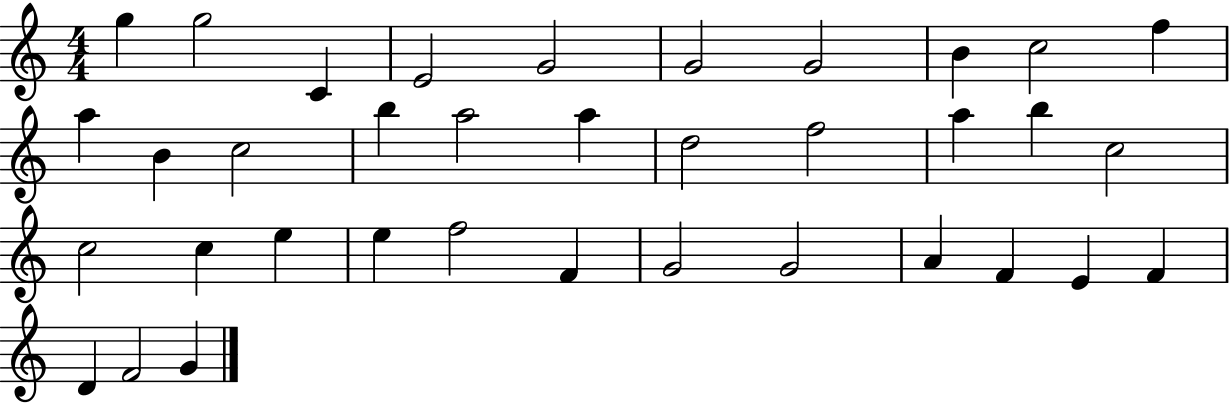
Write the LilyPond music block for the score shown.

{
  \clef treble
  \numericTimeSignature
  \time 4/4
  \key c \major
  g''4 g''2 c'4 | e'2 g'2 | g'2 g'2 | b'4 c''2 f''4 | \break a''4 b'4 c''2 | b''4 a''2 a''4 | d''2 f''2 | a''4 b''4 c''2 | \break c''2 c''4 e''4 | e''4 f''2 f'4 | g'2 g'2 | a'4 f'4 e'4 f'4 | \break d'4 f'2 g'4 | \bar "|."
}